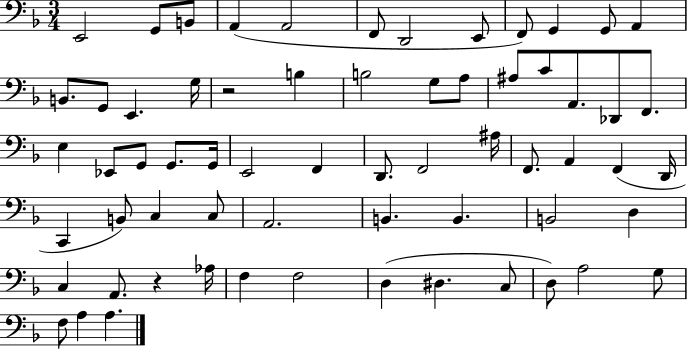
E2/h G2/e B2/e A2/q A2/h F2/e D2/h E2/e F2/e G2/q G2/e A2/q B2/e. G2/e E2/q. G3/s R/h B3/q B3/h G3/e A3/e A#3/e C4/e A2/e. Db2/e F2/e. E3/q Eb2/e G2/e G2/e. G2/s E2/h F2/q D2/e. F2/h A#3/s F2/e. A2/q F2/q D2/s C2/q B2/e C3/q C3/e A2/h. B2/q. B2/q. B2/h D3/q C3/q A2/e. R/q Ab3/s F3/q F3/h D3/q D#3/q. C3/e D3/e A3/h G3/e F3/e A3/q A3/q.